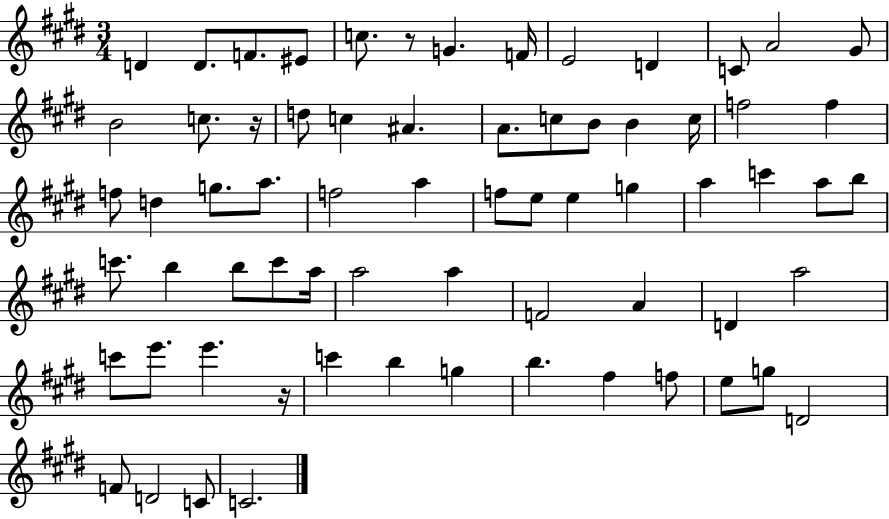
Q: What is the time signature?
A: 3/4